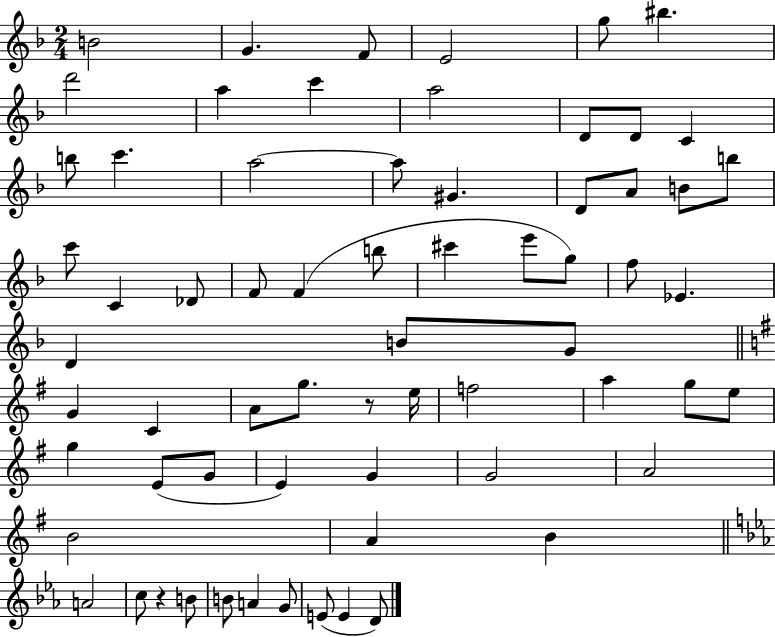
B4/h G4/q. F4/e E4/h G5/e B#5/q. D6/h A5/q C6/q A5/h D4/e D4/e C4/q B5/e C6/q. A5/h A5/e G#4/q. D4/e A4/e B4/e B5/e C6/e C4/q Db4/e F4/e F4/q B5/e C#6/q E6/e G5/e F5/e Eb4/q. D4/q B4/e G4/e G4/q C4/q A4/e G5/e. R/e E5/s F5/h A5/q G5/e E5/e G5/q E4/e G4/e E4/q G4/q G4/h A4/h B4/h A4/q B4/q A4/h C5/e R/q B4/e B4/e A4/q G4/e E4/e E4/q D4/e